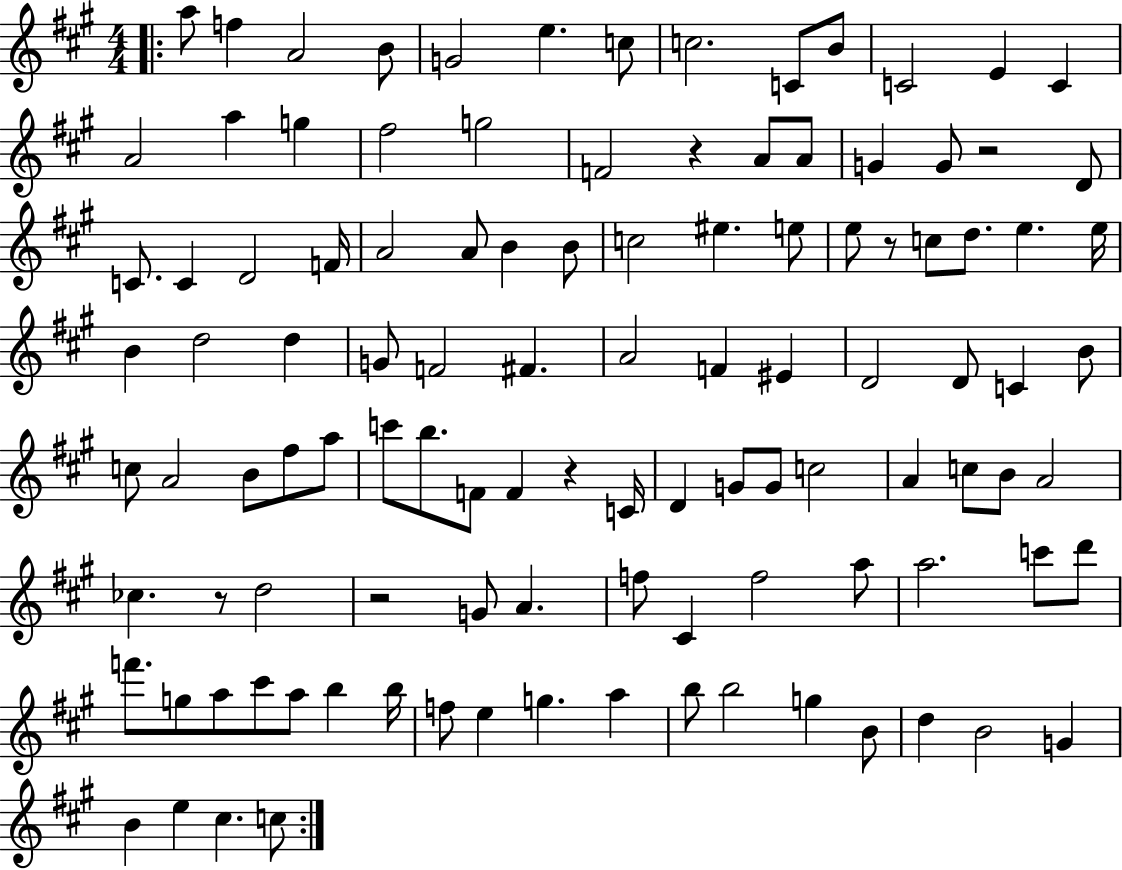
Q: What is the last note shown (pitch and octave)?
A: C5